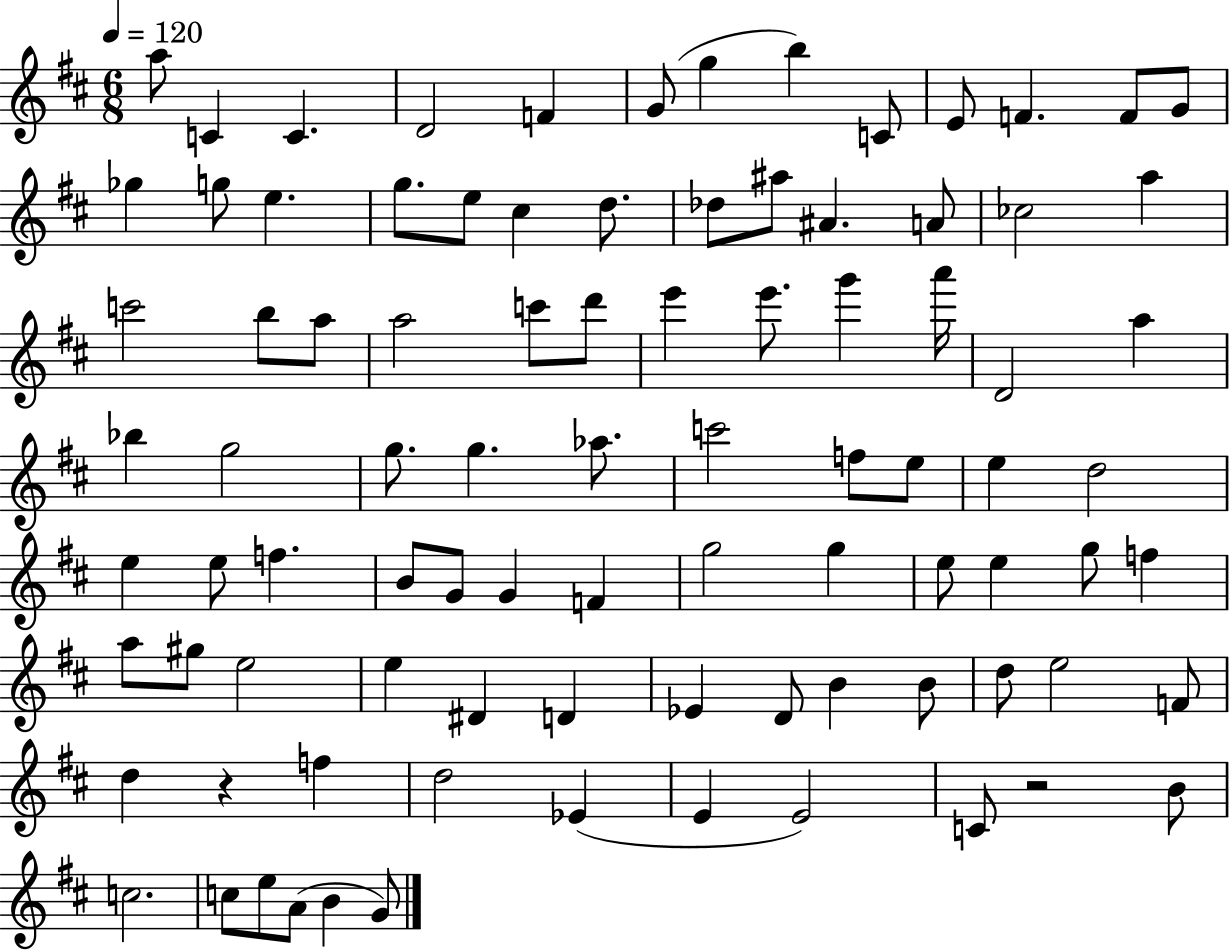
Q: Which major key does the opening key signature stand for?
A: D major